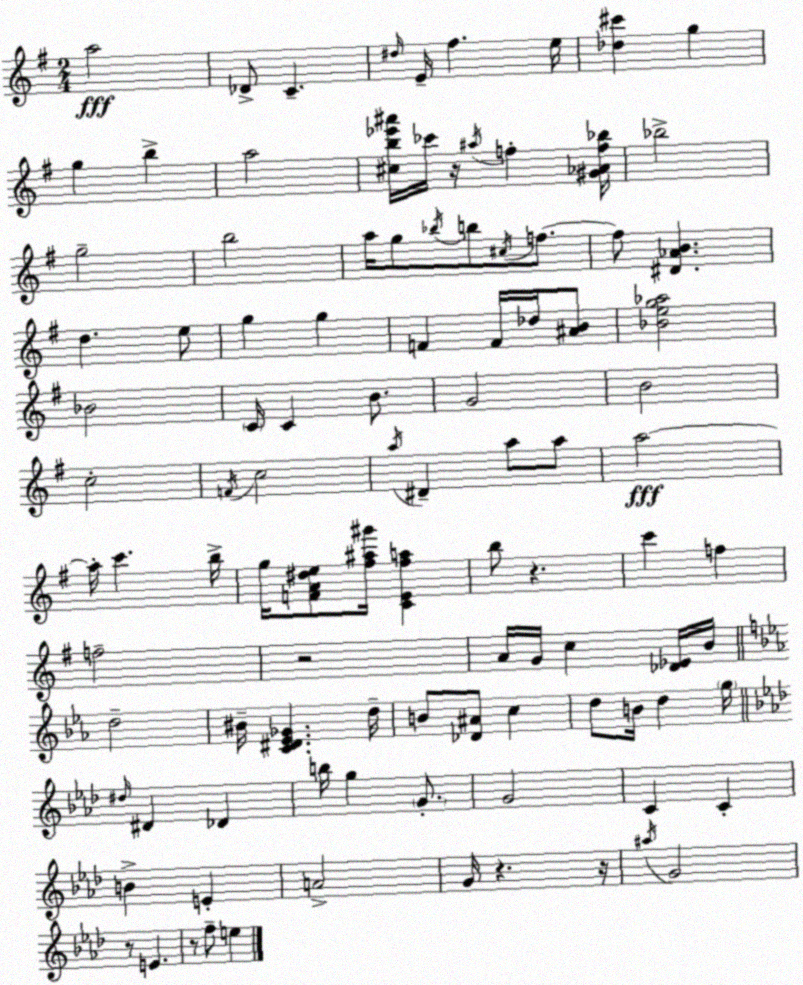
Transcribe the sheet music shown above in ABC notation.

X:1
T:
M:2/4
L:1/8
K:G
!fff!a4 | !accent!_D !tenuto!C3 | {^d/2} !tenuto!E/2 f3 e/2 | [_d^c']2 g2 |
g2 !accent!b2 | a4 | [^cb_e'^a']/2 _c'/2 z/2 {/^a/2} .=f2 [^G_A=f_b]/2 | !accent!_b4 |
!tenuto!g4 | b4 | a/2 g {/_b/2} =b {/^c/2} =f3/2- | =f [^D_AB]3 |
d3 e | g2 g2 | =F2 =F/2 _d/2 [^AB] | [_Beg_a]4 |
_B4 | C/2 C2 B3/2 | G4 | B4 |
.c4 | {/=F/2} c4 | {/a/2} !tenuto!^D2 a a | !fff!a4- |
.a/2 c'3 !accent!b/2 | g/2 [=FA^de] [^f^a^g']/2 [CE^f=a]2 | b z3 | c'2 =f2 |
!tenuto!=f4 | z4 | A/2 G/2 c2 [_D_E]/2 B/2 ||
K:Cm
!tenuto!d4 | !tenuto!^B/2 [C^DE_G]3 !tenuto!=d/2 | =B [_D^A] c2 | d =B/2 d2 g/2 ||
K:Fm
{^d/2} ^D2 _D2 | =b/2 g2 .G3/2 | G4 | C2 .C2 |
!accent!=B2 .=E2 | !accent!=A4 | G/2 z3 z/2 | {/^a/2} G4 |
z =E3 | z !tenuto!f =e2 |]